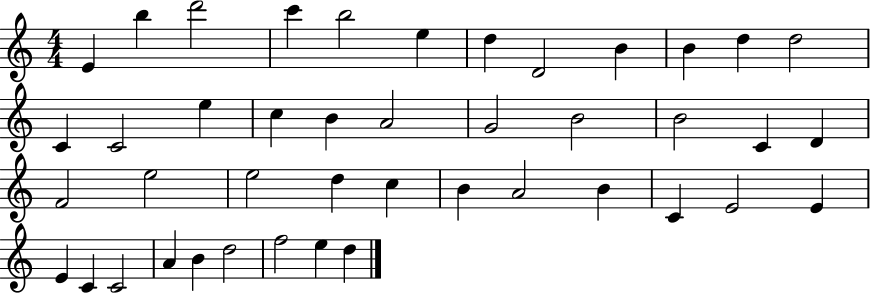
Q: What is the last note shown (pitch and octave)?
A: D5